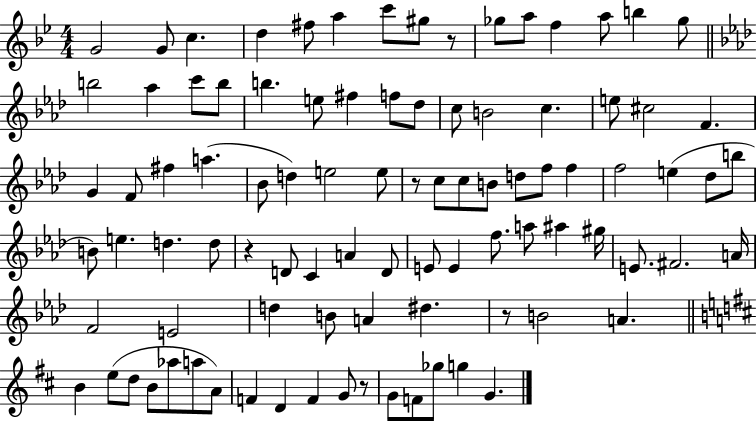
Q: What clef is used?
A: treble